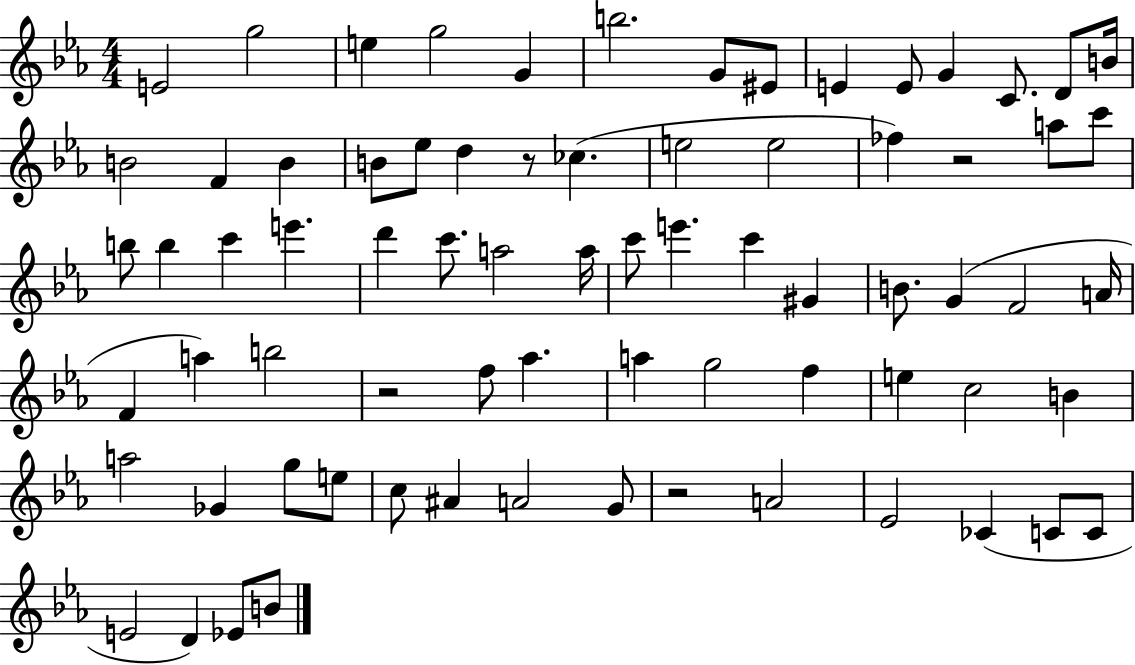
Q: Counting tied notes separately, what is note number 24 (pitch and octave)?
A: Fb5